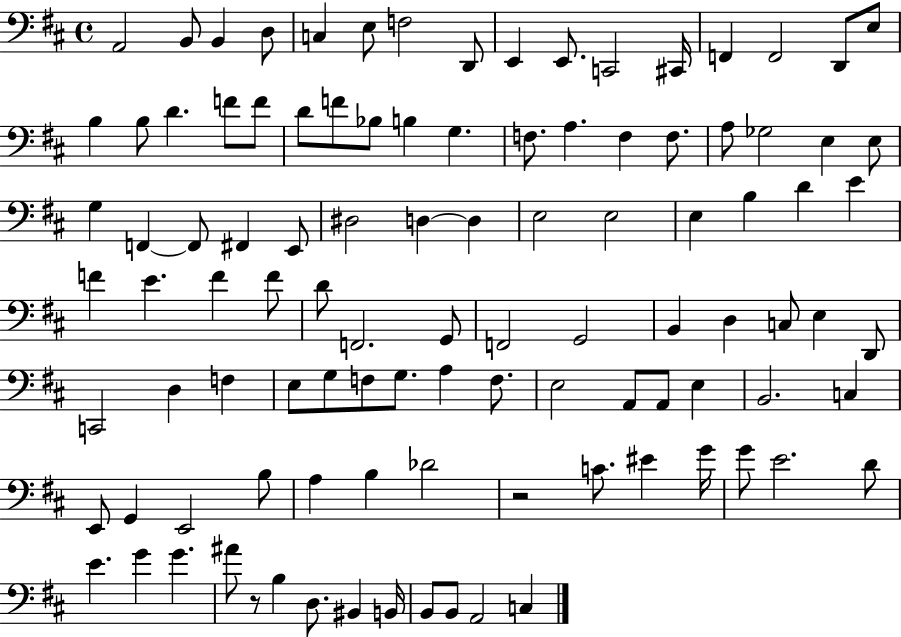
A2/h B2/e B2/q D3/e C3/q E3/e F3/h D2/e E2/q E2/e. C2/h C#2/s F2/q F2/h D2/e E3/e B3/q B3/e D4/q. F4/e F4/e D4/e F4/e Bb3/e B3/q G3/q. F3/e. A3/q. F3/q F3/e. A3/e Gb3/h E3/q E3/e G3/q F2/q F2/e F#2/q E2/e D#3/h D3/q D3/q E3/h E3/h E3/q B3/q D4/q E4/q F4/q E4/q. F4/q F4/e D4/e F2/h. G2/e F2/h G2/h B2/q D3/q C3/e E3/q D2/e C2/h D3/q F3/q E3/e G3/e F3/e G3/e. A3/q F3/e. E3/h A2/e A2/e E3/q B2/h. C3/q E2/e G2/q E2/h B3/e A3/q B3/q Db4/h R/h C4/e. E#4/q G4/s G4/e E4/h. D4/e E4/q. G4/q G4/q. A#4/e R/e B3/q D3/e. B#2/q B2/s B2/e B2/e A2/h C3/q